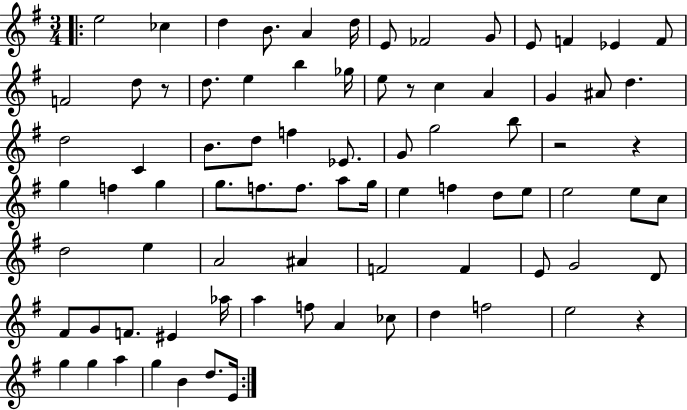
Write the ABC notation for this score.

X:1
T:
M:3/4
L:1/8
K:G
|: e4 _c2 | d2 B3/2 A2 d/2 | E _F4 G | E =F2 _E2 =F |
=F4 d z | d3/2 e2 b2 _g/2 | e z c2 A2 | G2 ^A d3 |
d4 C2 | B3/2 d =f2 _E3/2 | G g4 b | z4 z2 |
g2 =f2 g2 | g3/2 =f3/2 =f3/2 a g/2 | e2 =f2 d e | e4 e c |
d4 e2 | A4 ^A2 | =F4 =F2 | E G4 D |
F G =F3/2 ^E2 _a/2 | a2 =f A2 _c | d2 =f4 | e4 z2 |
g2 g2 a2 | g2 B2 d3/2 E/2 :|